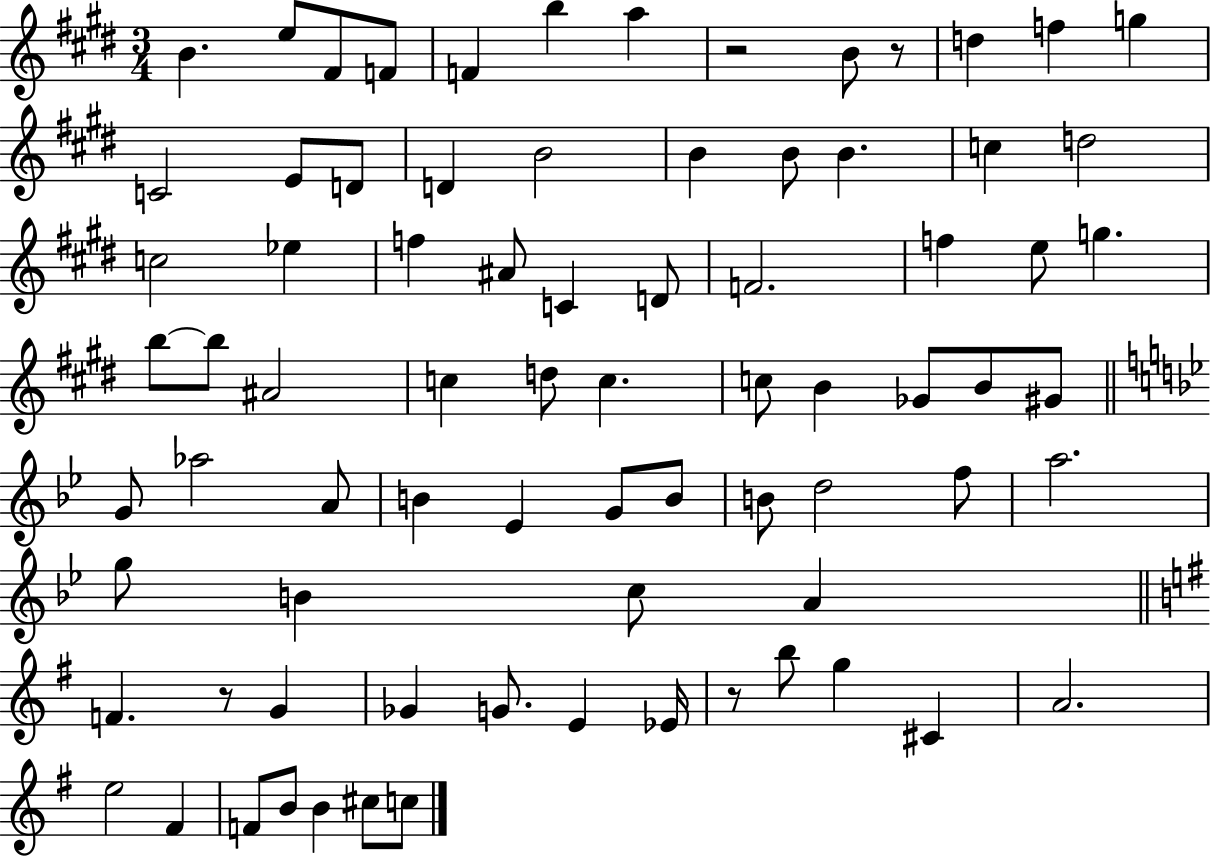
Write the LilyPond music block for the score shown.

{
  \clef treble
  \numericTimeSignature
  \time 3/4
  \key e \major
  b'4. e''8 fis'8 f'8 | f'4 b''4 a''4 | r2 b'8 r8 | d''4 f''4 g''4 | \break c'2 e'8 d'8 | d'4 b'2 | b'4 b'8 b'4. | c''4 d''2 | \break c''2 ees''4 | f''4 ais'8 c'4 d'8 | f'2. | f''4 e''8 g''4. | \break b''8~ b''8 ais'2 | c''4 d''8 c''4. | c''8 b'4 ges'8 b'8 gis'8 | \bar "||" \break \key bes \major g'8 aes''2 a'8 | b'4 ees'4 g'8 b'8 | b'8 d''2 f''8 | a''2. | \break g''8 b'4 c''8 a'4 | \bar "||" \break \key g \major f'4. r8 g'4 | ges'4 g'8. e'4 ees'16 | r8 b''8 g''4 cis'4 | a'2. | \break e''2 fis'4 | f'8 b'8 b'4 cis''8 c''8 | \bar "|."
}